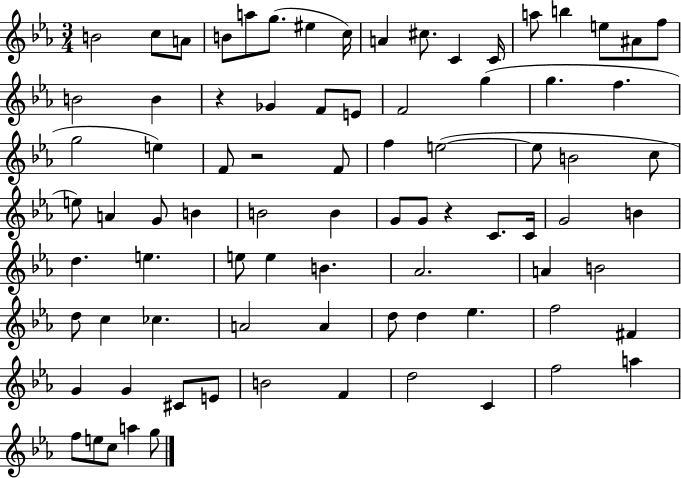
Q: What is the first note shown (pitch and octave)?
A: B4